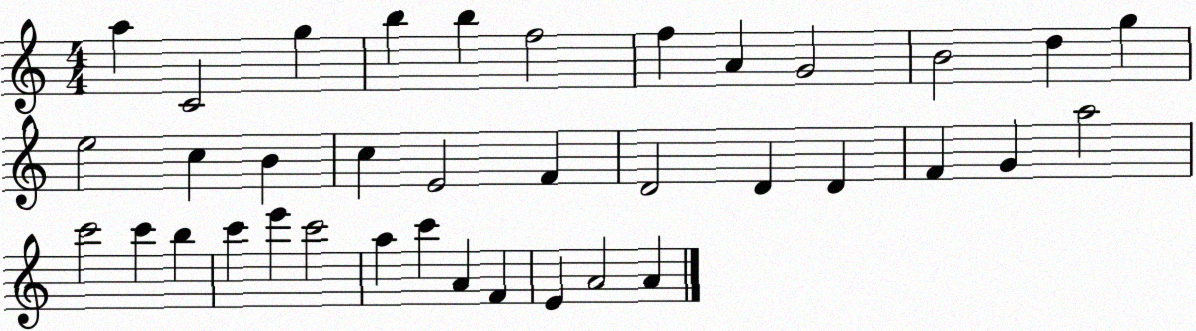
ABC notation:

X:1
T:
M:4/4
L:1/8
K:C
a2 C4 g2 | b2 b2 f4 | f2 A2 G4 | B4 d2 g2 |
e4 c2 B2 | c2 E4 F2 | D4 D2 D2 | F2 G2 a4 |
c'4 c'2 b2 | c'2 e'2 c'4 | a2 c'2 A2 F2 | E2 A4 A2 |]